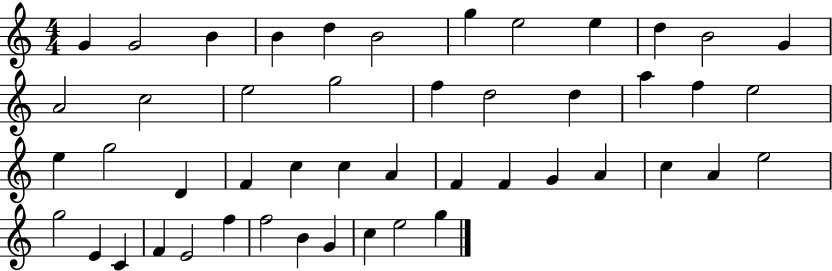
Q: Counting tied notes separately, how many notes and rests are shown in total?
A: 48